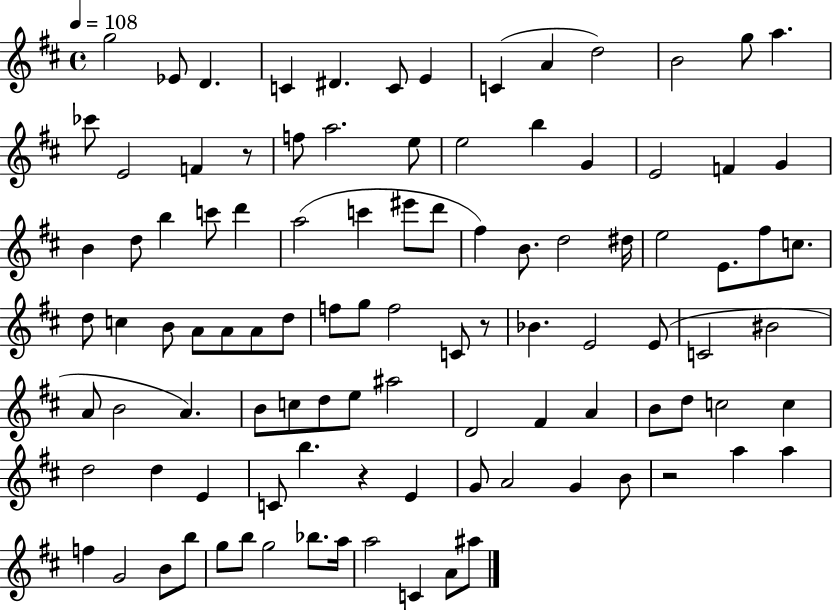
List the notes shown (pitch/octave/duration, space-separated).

G5/h Eb4/e D4/q. C4/q D#4/q. C4/e E4/q C4/q A4/q D5/h B4/h G5/e A5/q. Cb6/e E4/h F4/q R/e F5/e A5/h. E5/e E5/h B5/q G4/q E4/h F4/q G4/q B4/q D5/e B5/q C6/e D6/q A5/h C6/q E#6/e D6/e F#5/q B4/e. D5/h D#5/s E5/h E4/e. F#5/e C5/e. D5/e C5/q B4/e A4/e A4/e A4/e D5/e F5/e G5/e F5/h C4/e R/e Bb4/q. E4/h E4/e C4/h B#4/h A4/e B4/h A4/q. B4/e C5/e D5/e E5/e A#5/h D4/h F#4/q A4/q B4/e D5/e C5/h C5/q D5/h D5/q E4/q C4/e B5/q. R/q E4/q G4/e A4/h G4/q B4/e R/h A5/q A5/q F5/q G4/h B4/e B5/e G5/e B5/e G5/h Bb5/e. A5/s A5/h C4/q A4/e A#5/e